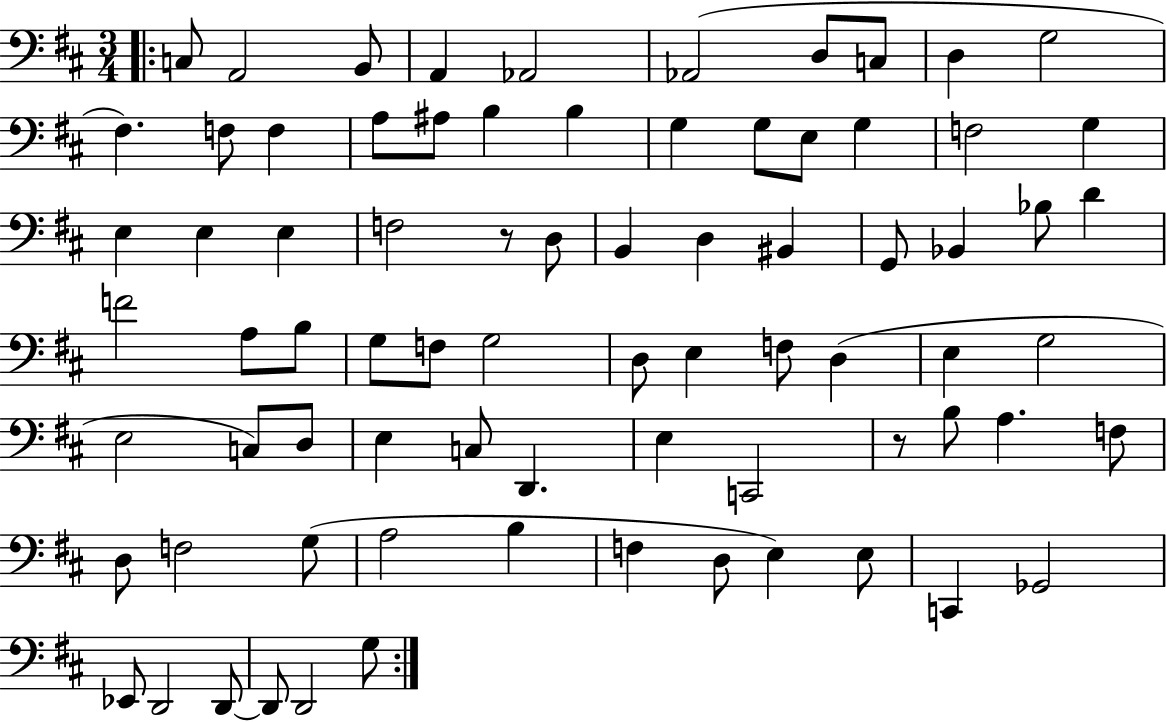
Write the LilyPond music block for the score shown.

{
  \clef bass
  \numericTimeSignature
  \time 3/4
  \key d \major
  \repeat volta 2 { \bar ".|:" c8 a,2 b,8 | a,4 aes,2 | aes,2( d8 c8 | d4 g2 | \break fis4.) f8 f4 | a8 ais8 b4 b4 | g4 g8 e8 g4 | f2 g4 | \break e4 e4 e4 | f2 r8 d8 | b,4 d4 bis,4 | g,8 bes,4 bes8 d'4 | \break f'2 a8 b8 | g8 f8 g2 | d8 e4 f8 d4( | e4 g2 | \break e2 c8) d8 | e4 c8 d,4. | e4 c,2 | r8 b8 a4. f8 | \break d8 f2 g8( | a2 b4 | f4 d8 e4) e8 | c,4 ges,2 | \break ees,8 d,2 d,8~ | d,8 d,2 g8 | }
}